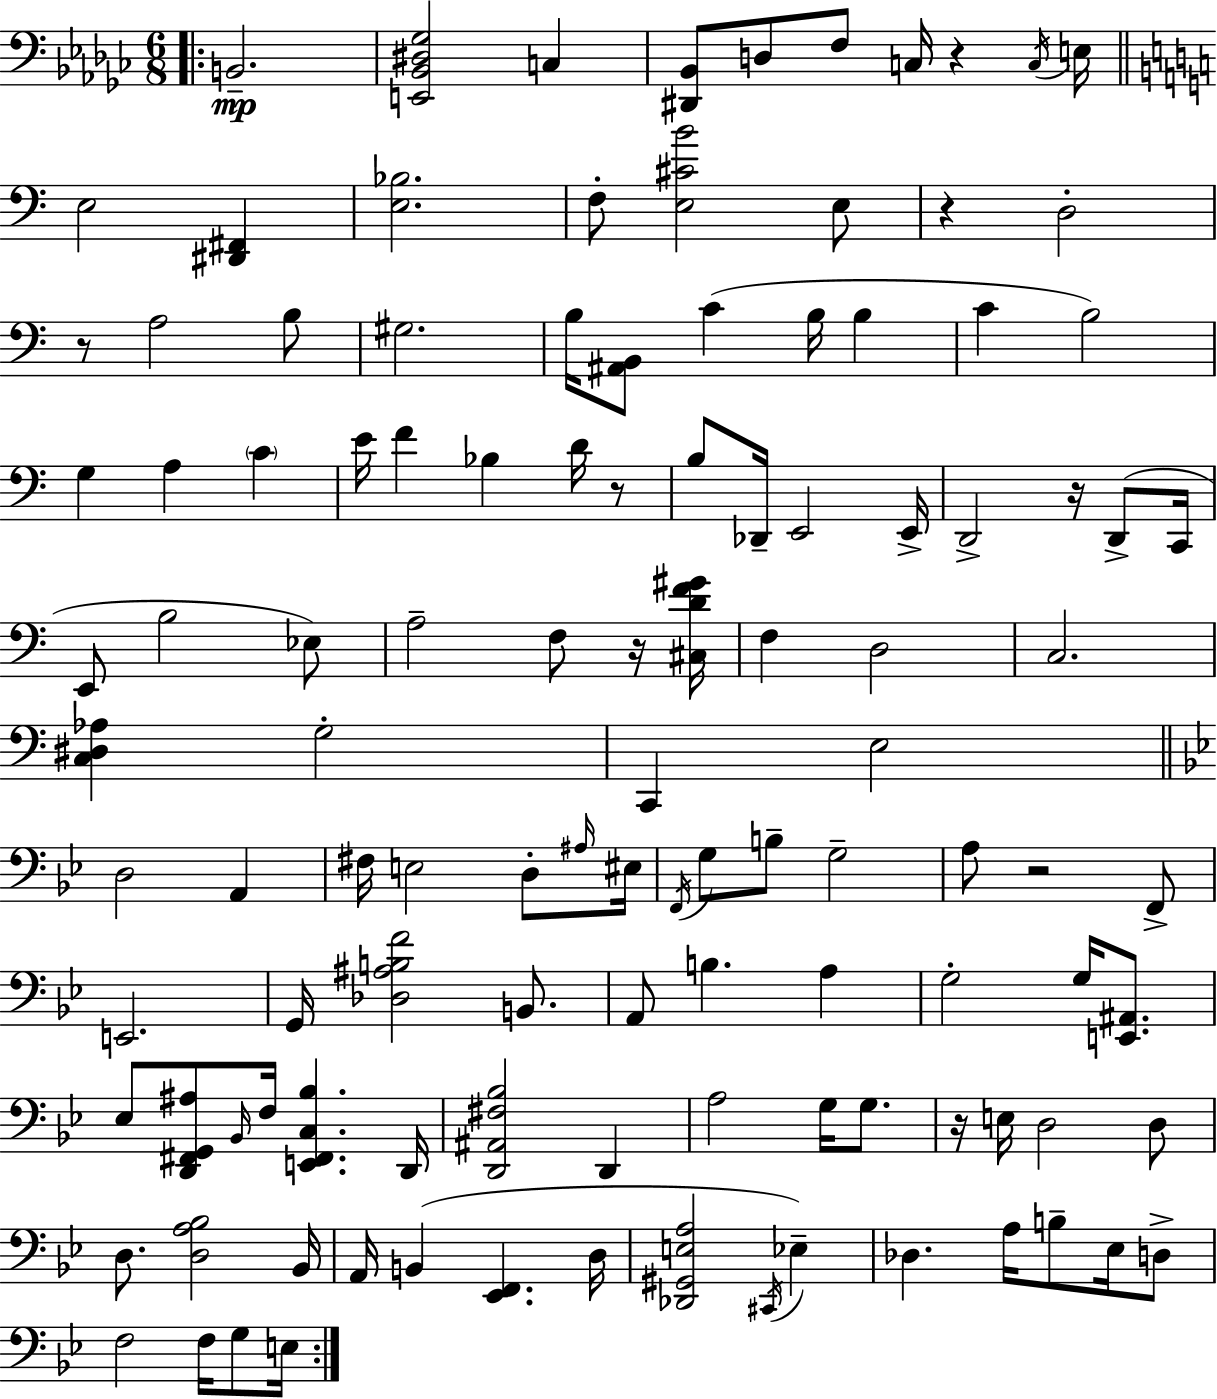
{
  \clef bass
  \numericTimeSignature
  \time 6/8
  \key ees \minor
  \repeat volta 2 { \bar ".|:" b,2.--\mp | <e, bes, dis ges>2 c4 | <dis, bes,>8 d8 f8 c16 r4 \acciaccatura { c16 } e16 | \bar "||" \break \key a \minor e2 <dis, fis,>4 | <e bes>2. | f8-. <e cis' b'>2 e8 | r4 d2-. | \break r8 a2 b8 | gis2. | b16 <ais, b,>8 c'4( b16 b4 | c'4 b2) | \break g4 a4 \parenthesize c'4 | e'16 f'4 bes4 d'16 r8 | b8 des,16-- e,2 e,16-> | d,2-> r16 d,8->( c,16 | \break e,8 b2 ees8) | a2-- f8 r16 <cis d' f' gis'>16 | f4 d2 | c2. | \break <c dis aes>4 g2-. | c,4 e2 | \bar "||" \break \key g \minor d2 a,4 | fis16 e2 d8-. \grace { ais16 } eis16 | \acciaccatura { f,16 } g8 b8-- g2-- | a8 r2 f,8-> | \break e,2. | g,16 <des ais b f'>2 b,8. | a,8 b4. a4 | g2-. g16 <e, ais,>8. | \break ees8 <d, fis, g, ais>8 \grace { bes,16 } f16 <e, fis, c bes>4. d,16 | <d, ais, fis bes>2 d,4 | a2 g16 g8. | r16 e16 d2 d8 | \break d8. <d a bes>2 bes,16 | a,16 b,4( <ees, f,>4. d16 | <des, gis, e a>2 \acciaccatura { cis,16 }) ees4-- | des4. a16 b8-- ees16 d8-> | \break f2 f16 g8 e16 | }
}